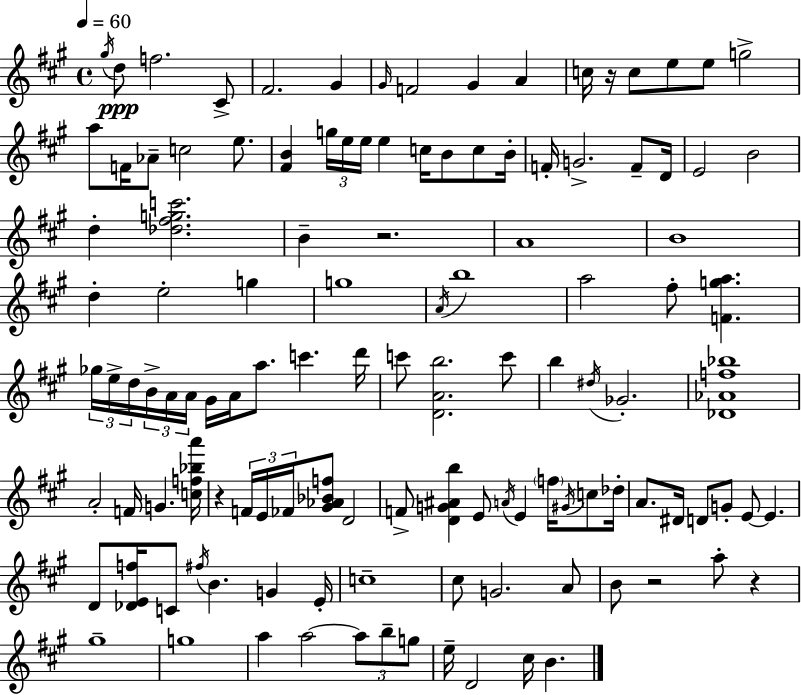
X:1
T:
M:C
L:1/8
Q:1/4=60
K:A
{/g/2} !ppp!d =f6 !accent!C | F6 G2 | {G/2} =F4 G2 A2 | =c/2 z/2 =c e e !accent!=g4 |
a =F/2 !tenuto!_A =c4 e3/2 | [FB]2 (3=g/2 e/2 e/2 e2 =c/2 B =c .B/2 | .=F/2 !accent!=G6 !tenuto!=F D/2 | E4 B4 |
.d2 [_df=g=c']6 | !tenuto!B2 z6 | A8 | B8 |
.d2 .e4 =g2 | =g8 | {/A/2} b8 | a4 .f [=F=ga]3 |
(3_g/2 !accent!e/2 d/2 (3!accent!B/2 A/2 A/2 ^G/2 A/2 a3/2 =c'3 d'/2 | =c' [DAb]6 =c' | b2 {/^d/2} ._G6 | [_D_A=f_b]8 |
.A4 =F/2 =G3 [=c=f_ba']/2 | z2 (3=F/2 E/2 _F/2 [G_A_B=f] D4 | !accent!=F [D=G^Ab]2 E {/=A/2} E2 =f/2 {/^G/2} =c ._d/2 | A3/2 ^D/2 =D .=G E- E3 |
D [_DE=f]/2 =C {/^f/2} B3 =G2 .E/2 | !tenuto!=c8 | c =G6 A | B z4 .a z2 |
!tenuto!g8 | =g8 | a2 a4- (3a !tenuto!b =g | !tenuto!e/2 D4 c/2 B3 |]